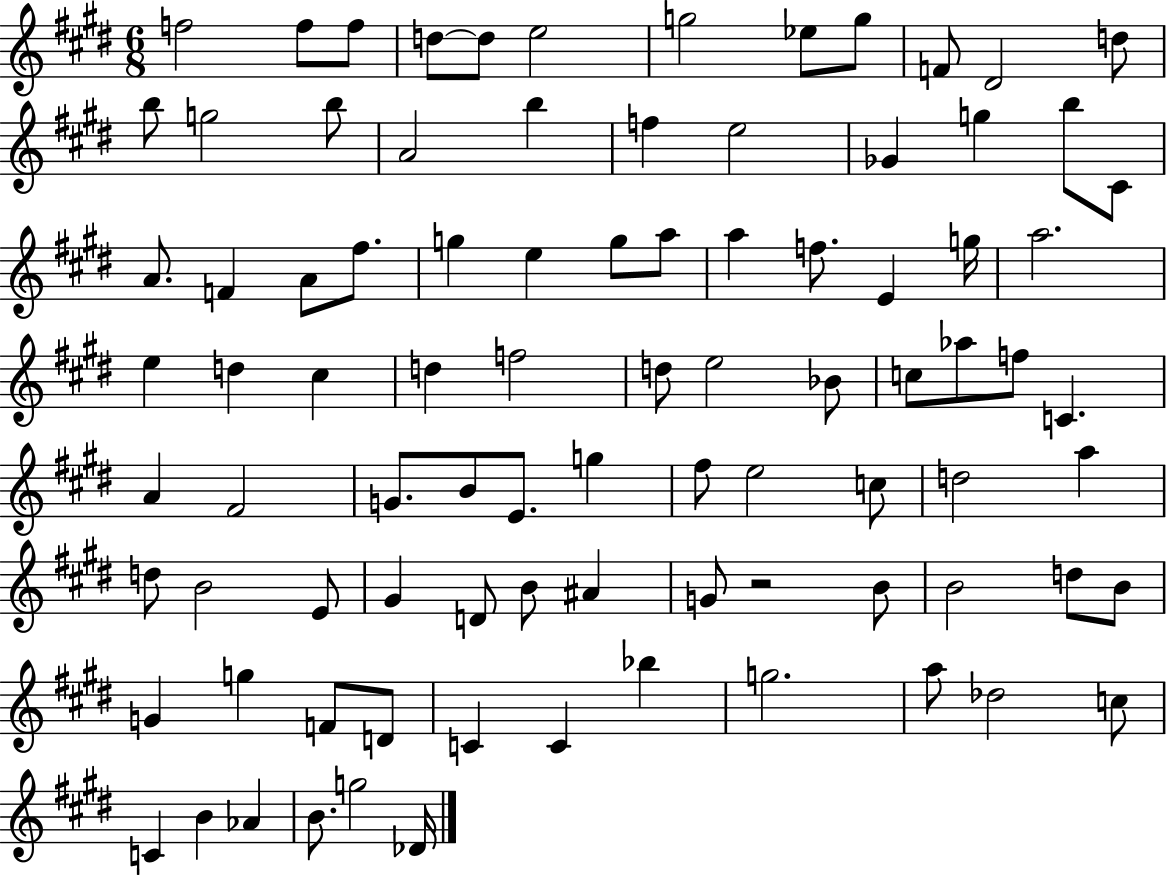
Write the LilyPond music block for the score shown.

{
  \clef treble
  \numericTimeSignature
  \time 6/8
  \key e \major
  f''2 f''8 f''8 | d''8~ d''8 e''2 | g''2 ees''8 g''8 | f'8 dis'2 d''8 | \break b''8 g''2 b''8 | a'2 b''4 | f''4 e''2 | ges'4 g''4 b''8 cis'8 | \break a'8. f'4 a'8 fis''8. | g''4 e''4 g''8 a''8 | a''4 f''8. e'4 g''16 | a''2. | \break e''4 d''4 cis''4 | d''4 f''2 | d''8 e''2 bes'8 | c''8 aes''8 f''8 c'4. | \break a'4 fis'2 | g'8. b'8 e'8. g''4 | fis''8 e''2 c''8 | d''2 a''4 | \break d''8 b'2 e'8 | gis'4 d'8 b'8 ais'4 | g'8 r2 b'8 | b'2 d''8 b'8 | \break g'4 g''4 f'8 d'8 | c'4 c'4 bes''4 | g''2. | a''8 des''2 c''8 | \break c'4 b'4 aes'4 | b'8. g''2 des'16 | \bar "|."
}